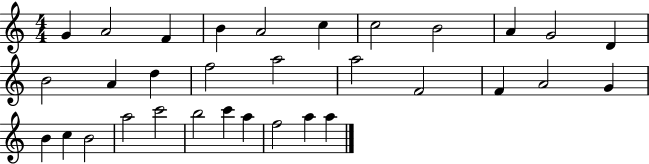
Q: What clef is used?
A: treble